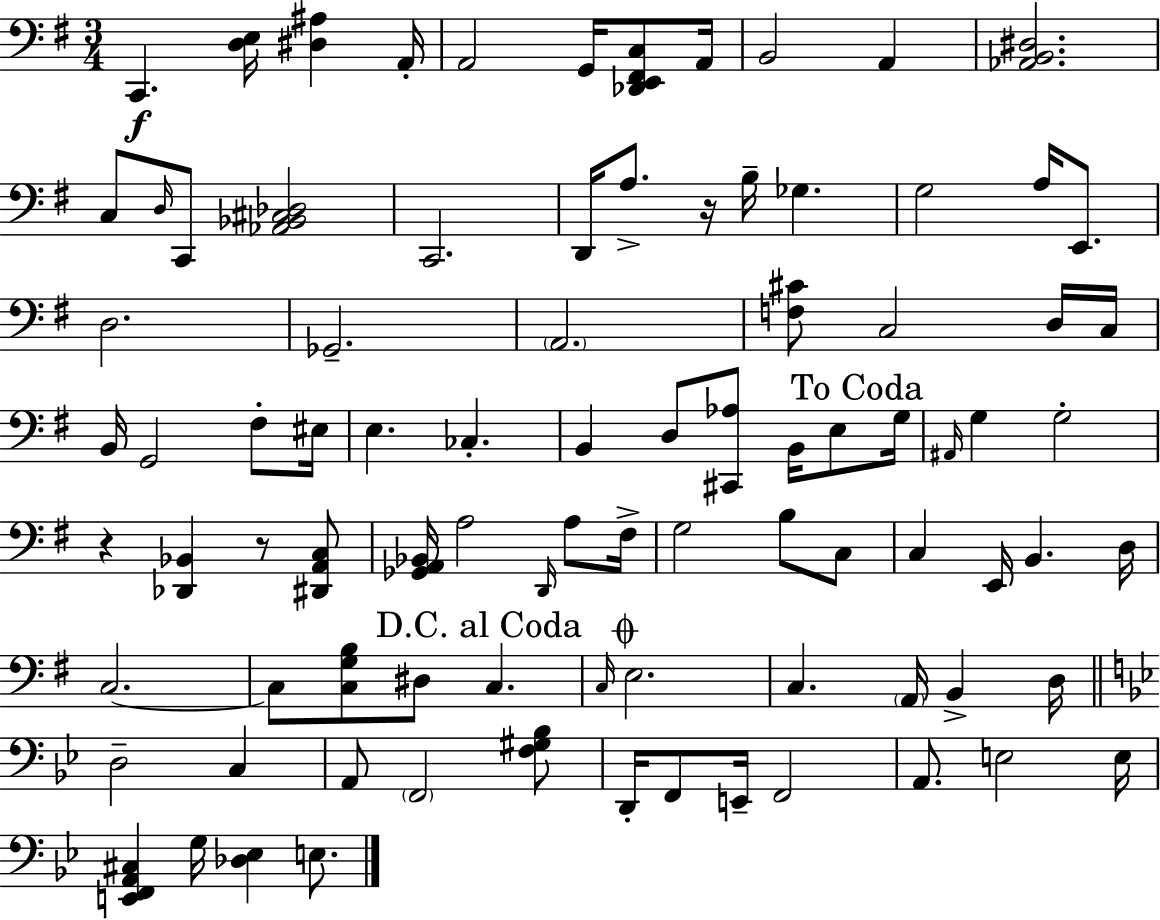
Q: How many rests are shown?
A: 3